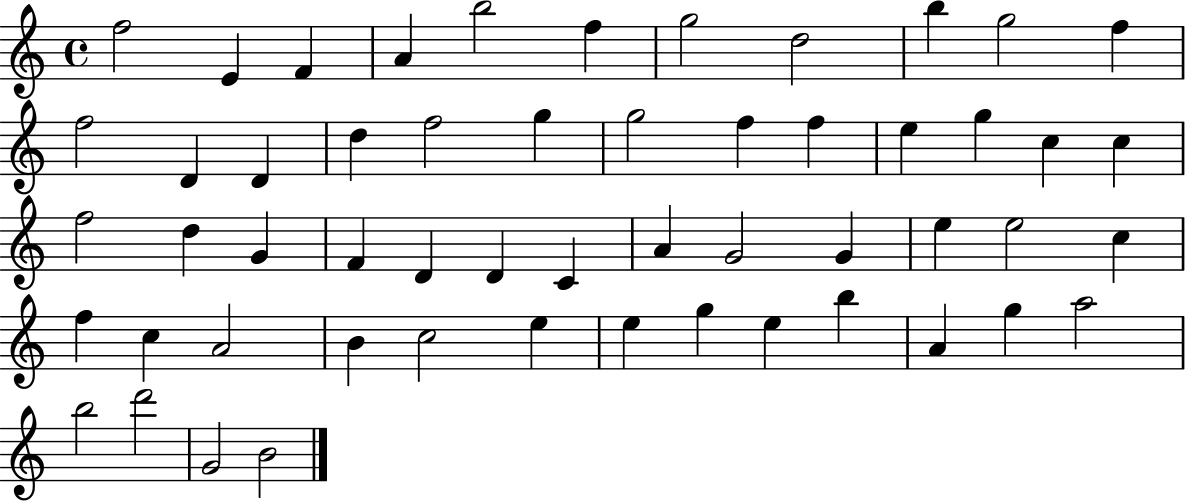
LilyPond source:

{
  \clef treble
  \time 4/4
  \defaultTimeSignature
  \key c \major
  f''2 e'4 f'4 | a'4 b''2 f''4 | g''2 d''2 | b''4 g''2 f''4 | \break f''2 d'4 d'4 | d''4 f''2 g''4 | g''2 f''4 f''4 | e''4 g''4 c''4 c''4 | \break f''2 d''4 g'4 | f'4 d'4 d'4 c'4 | a'4 g'2 g'4 | e''4 e''2 c''4 | \break f''4 c''4 a'2 | b'4 c''2 e''4 | e''4 g''4 e''4 b''4 | a'4 g''4 a''2 | \break b''2 d'''2 | g'2 b'2 | \bar "|."
}